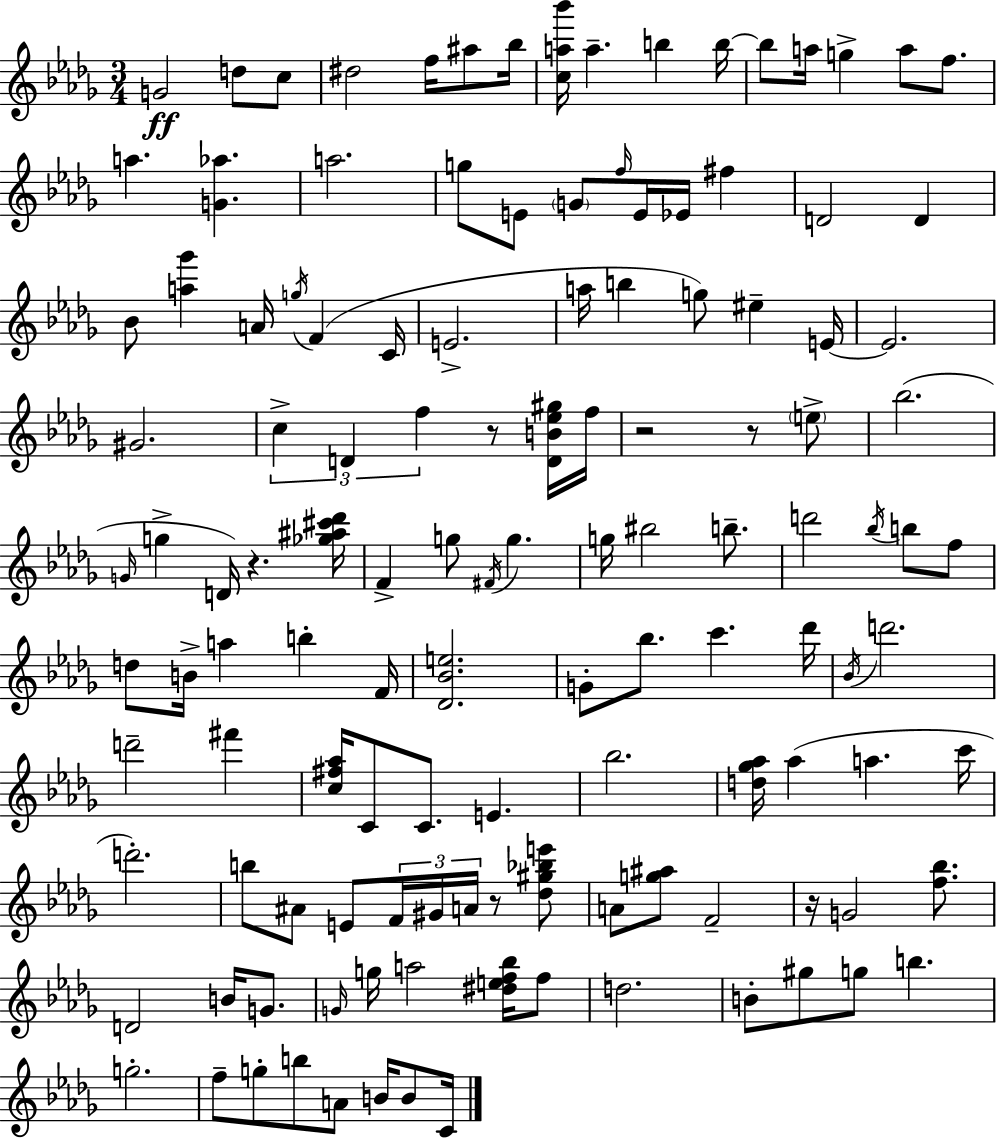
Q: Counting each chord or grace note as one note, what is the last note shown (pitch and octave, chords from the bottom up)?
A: C4